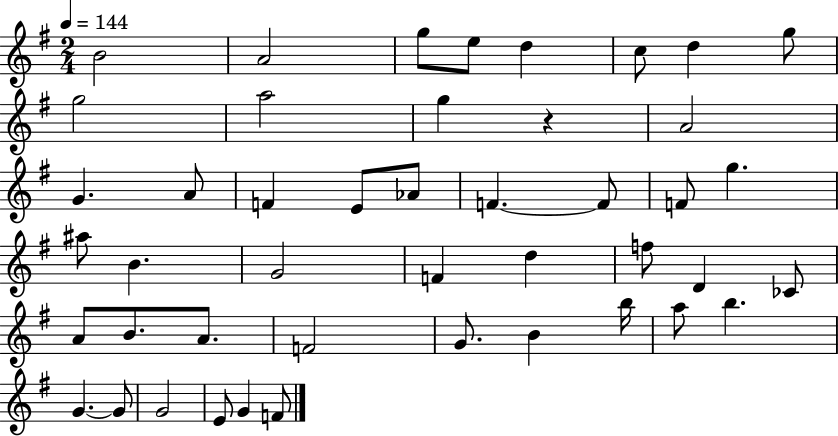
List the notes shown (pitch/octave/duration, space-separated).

B4/h A4/h G5/e E5/e D5/q C5/e D5/q G5/e G5/h A5/h G5/q R/q A4/h G4/q. A4/e F4/q E4/e Ab4/e F4/q. F4/e F4/e G5/q. A#5/e B4/q. G4/h F4/q D5/q F5/e D4/q Cb4/e A4/e B4/e. A4/e. F4/h G4/e. B4/q B5/s A5/e B5/q. G4/q. G4/e G4/h E4/e G4/q F4/e